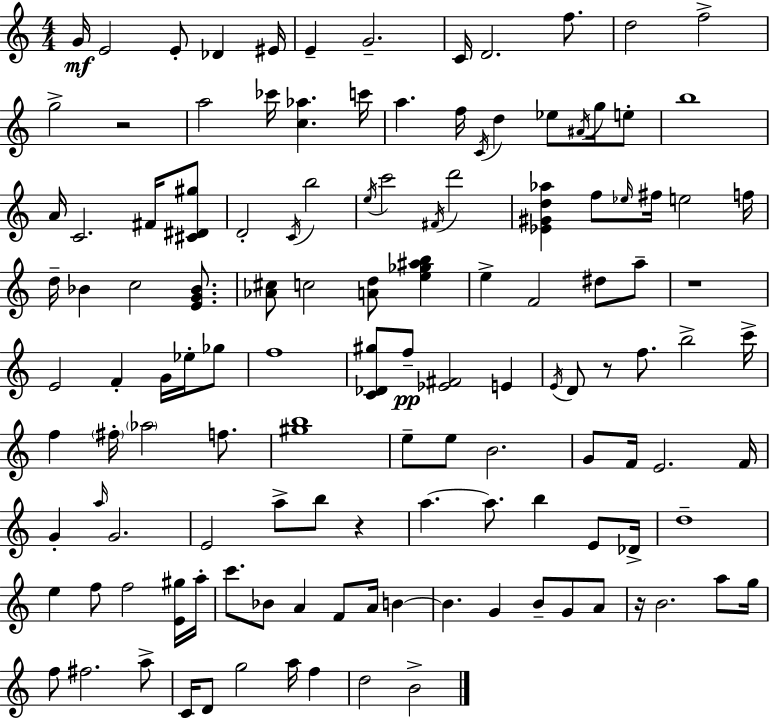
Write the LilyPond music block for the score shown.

{
  \clef treble
  \numericTimeSignature
  \time 4/4
  \key a \minor
  g'16\mf e'2 e'8-. des'4 eis'16 | e'4-- g'2.-- | c'16 d'2. f''8. | d''2 f''2-> | \break g''2-> r2 | a''2 ces'''16 <c'' aes''>4. c'''16 | a''4. f''16 \acciaccatura { c'16 } d''4 ees''8 \acciaccatura { ais'16 } g''16 e''8-. | b''1 | \break a'16 c'2. fis'16 <cis' dis' gis''>8 | d'2-. \acciaccatura { c'16 } b''2 | \acciaccatura { e''16 } c'''2 \acciaccatura { fis'16 } d'''2 | <ees' gis' d'' aes''>4 f''8 \grace { ees''16 } fis''16 e''2 f''16 | \break d''16-- bes'4 c''2 <e' g' bes'>8. | <aes' cis''>8 c''2 <a' d''>8 <e'' ges'' ais'' b''>4 | e''4-> f'2 dis''8 a''8-- | r1 | \break e'2 f'4-. g'16 ees''16-. ges''8 | f''1 | <c' des' gis''>8 f''8--\pp <ees' fis'>2 e'4 | \acciaccatura { e'16 } d'8 r8 f''8. b''2-> c'''16-> | \break f''4 \parenthesize fis''16-. \parenthesize aes''2 f''8. | <gis'' b''>1 | e''8-- e''8 b'2. | g'8 f'16 e'2. f'16 | \break g'4-. \grace { a''16 } g'2. | e'2 a''8-> b''8 r4 | a''4.~ a''8. b''4 e'8 des'16-> | d''1-- | \break e''4 f''8 f''2 <e' gis''>16 a''16-. | c'''8. bes'8 a'4 f'8 a'16 b'4~ | b'4. g'4 b'8-- g'8 a'8 | r16 b'2. a''8 g''16 | \break f''8 fis''2. a''8-> | c'16 d'8 g''2 a''16 f''4 | d''2 b'2-> | \bar "|."
}